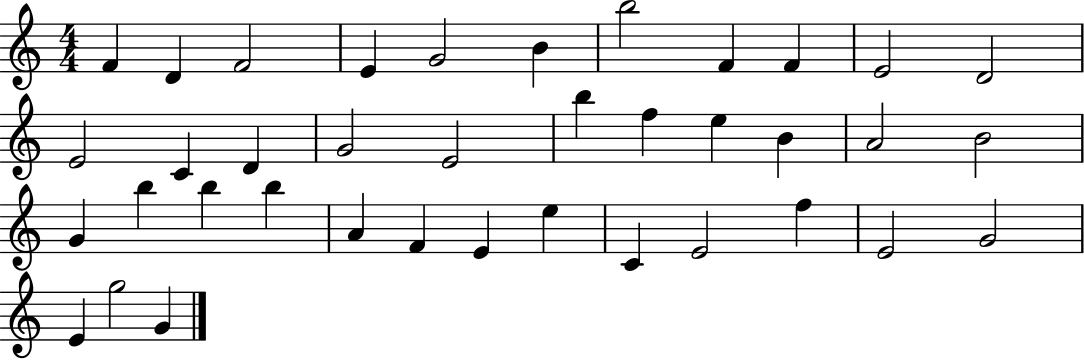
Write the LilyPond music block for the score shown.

{
  \clef treble
  \numericTimeSignature
  \time 4/4
  \key c \major
  f'4 d'4 f'2 | e'4 g'2 b'4 | b''2 f'4 f'4 | e'2 d'2 | \break e'2 c'4 d'4 | g'2 e'2 | b''4 f''4 e''4 b'4 | a'2 b'2 | \break g'4 b''4 b''4 b''4 | a'4 f'4 e'4 e''4 | c'4 e'2 f''4 | e'2 g'2 | \break e'4 g''2 g'4 | \bar "|."
}